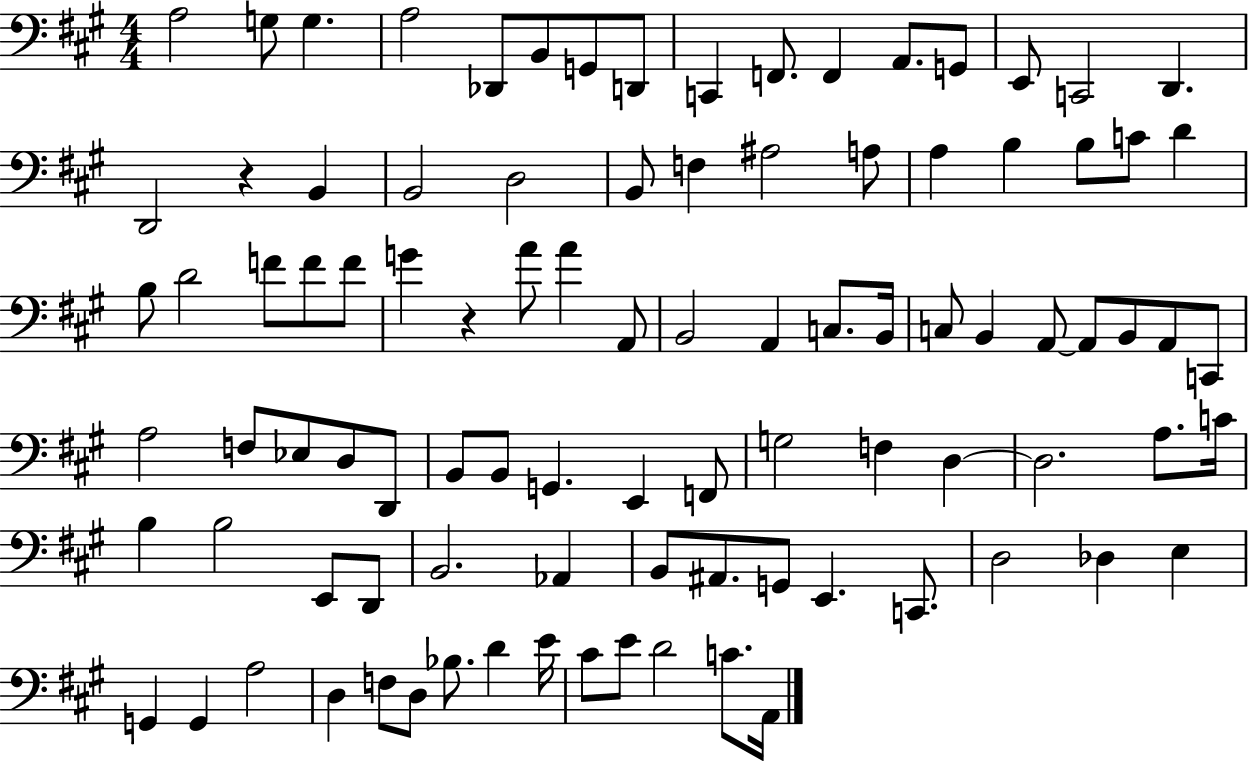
A3/h G3/e G3/q. A3/h Db2/e B2/e G2/e D2/e C2/q F2/e. F2/q A2/e. G2/e E2/e C2/h D2/q. D2/h R/q B2/q B2/h D3/h B2/e F3/q A#3/h A3/e A3/q B3/q B3/e C4/e D4/q B3/e D4/h F4/e F4/e F4/e G4/q R/q A4/e A4/q A2/e B2/h A2/q C3/e. B2/s C3/e B2/q A2/e A2/e B2/e A2/e C2/e A3/h F3/e Eb3/e D3/e D2/e B2/e B2/e G2/q. E2/q F2/e G3/h F3/q D3/q D3/h. A3/e. C4/s B3/q B3/h E2/e D2/e B2/h. Ab2/q B2/e A#2/e. G2/e E2/q. C2/e. D3/h Db3/q E3/q G2/q G2/q A3/h D3/q F3/e D3/e Bb3/e. D4/q E4/s C#4/e E4/e D4/h C4/e. A2/s